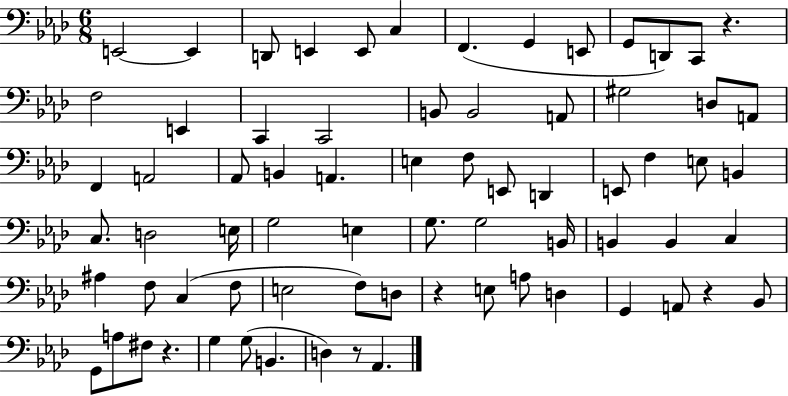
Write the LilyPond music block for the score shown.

{
  \clef bass
  \numericTimeSignature
  \time 6/8
  \key aes \major
  e,2~ e,4 | d,8 e,4 e,8 c4 | f,4.( g,4 e,8 | g,8 d,8) c,8 r4. | \break f2 e,4 | c,4 c,2 | b,8 b,2 a,8 | gis2 d8 a,8 | \break f,4 a,2 | aes,8 b,4 a,4. | e4 f8 e,8 d,4 | e,8 f4 e8 b,4 | \break c8. d2 e16 | g2 e4 | g8. g2 b,16 | b,4 b,4 c4 | \break ais4 f8 c4( f8 | e2 f8) d8 | r4 e8 a8 d4 | g,4 a,8 r4 bes,8 | \break g,8 a8 fis8 r4. | g4 g8( b,4. | d4) r8 aes,4. | \bar "|."
}